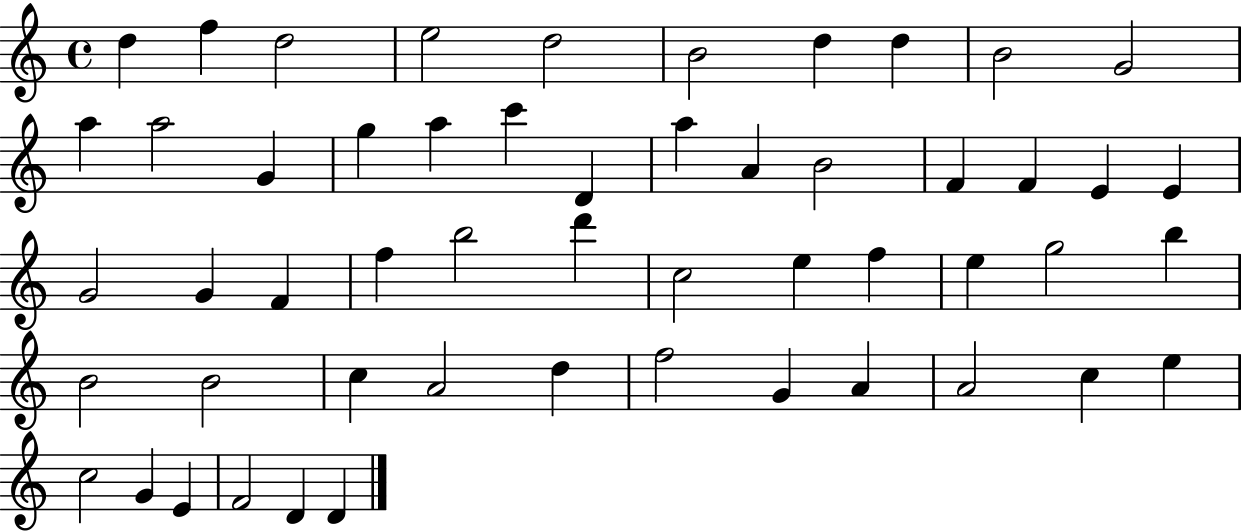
D5/q F5/q D5/h E5/h D5/h B4/h D5/q D5/q B4/h G4/h A5/q A5/h G4/q G5/q A5/q C6/q D4/q A5/q A4/q B4/h F4/q F4/q E4/q E4/q G4/h G4/q F4/q F5/q B5/h D6/q C5/h E5/q F5/q E5/q G5/h B5/q B4/h B4/h C5/q A4/h D5/q F5/h G4/q A4/q A4/h C5/q E5/q C5/h G4/q E4/q F4/h D4/q D4/q